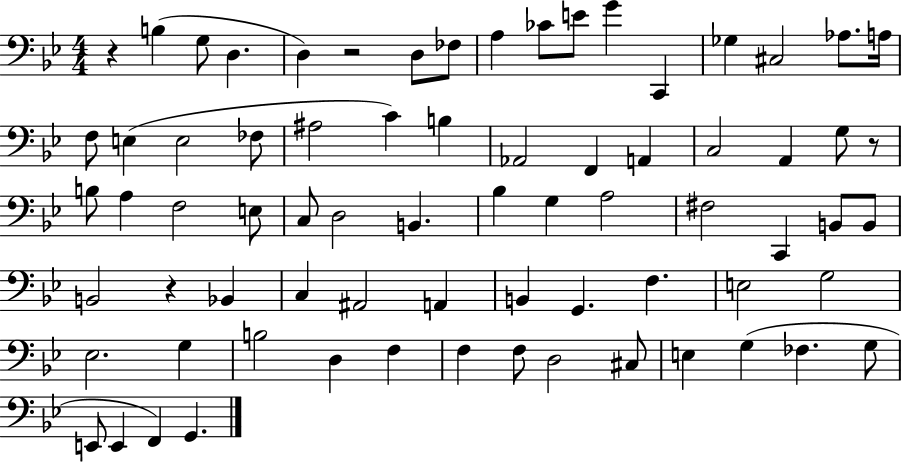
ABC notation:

X:1
T:
M:4/4
L:1/8
K:Bb clef=bass
z2 (=B,2 G, D,3 | D,2) z4 D, _F, | A,2 _C =E G2 =C,,2 | _G,2 ^C,4 _A,3/2 =A,/2 |
F, (=E,2 =E,4 _F, | ^A,4 C2) =B,2 | _A,,4 F,,2 =A,,2 | C,4 A,,2 G, z |
=B, A,2 F,4 =E, | C, D,4 =B,,3 | B,2 G,2 A,4 | ^F,4 C,,2 =B,, =B,, |
=B,,4 z2 _B,,2 | C,2 ^A,,4 =A,,2 | =B,,2 G,,3 F,3 | =E,4 G,4 |
E,6 G,2 | =B,4 D,2 F,2 | F,2 F, D,4 ^C, | =E,2 (G,2 _F,3 G, |
=E,, =E,,2 F,,2) G,,3 |]